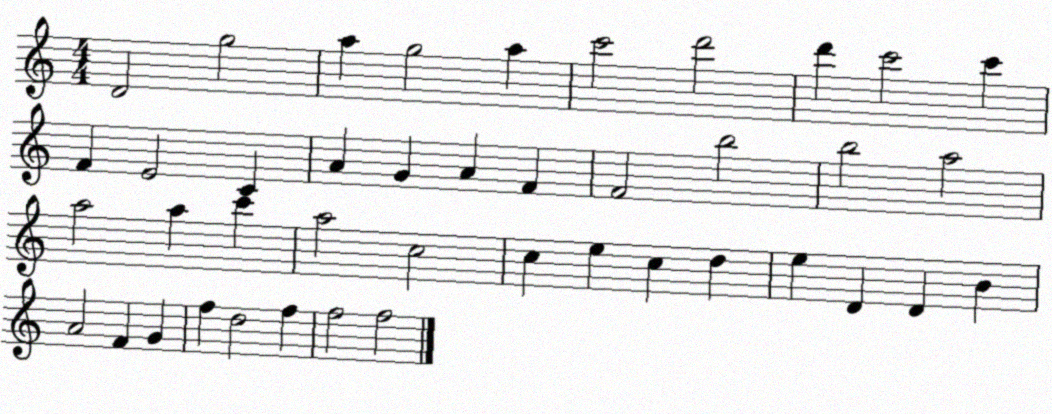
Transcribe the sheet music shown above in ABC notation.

X:1
T:
M:4/4
L:1/8
K:C
D4 g4 | a2 g4 a2 | c'4 d'4 | d'2 c'4 c'2 |
F2 E4 C2 | A2 G2 A2 F2 | F4 b4 | b4 a4 |
a4 a2 c'2 | a4 c4 | c2 e2 c2 d2 | e2 D2 D2 B2 |
A4 F2 G2 | f2 d4 f2 | f4 f4 |]